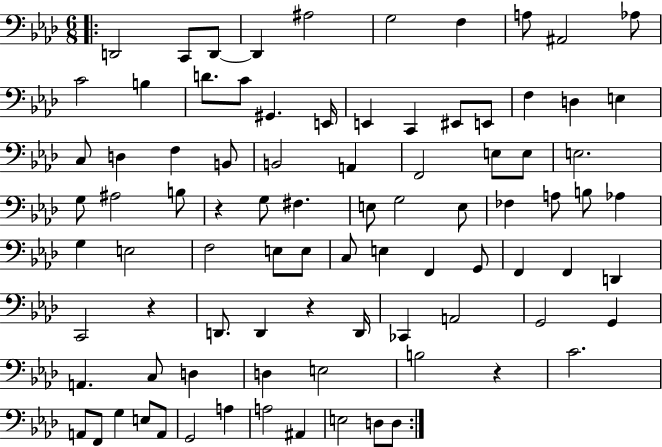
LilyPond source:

{
  \clef bass
  \numericTimeSignature
  \time 6/8
  \key aes \major
  \repeat volta 2 { \bar ".|:" d,2 c,8 d,8~ | d,4 ais2 | g2 f4 | a8 ais,2 aes8 | \break c'2 b4 | d'8. c'8 gis,4. e,16 | e,4 c,4 eis,8 e,8 | f4 d4 e4 | \break c8 d4 f4 b,8 | b,2 a,4 | f,2 e8 e8 | e2. | \break g8 ais2 b8 | r4 g8 fis4. | e8 g2 e8 | fes4 a8 b8 aes4 | \break g4 e2 | f2 e8 e8 | c8 e4 f,4 g,8 | f,4 f,4 d,4 | \break c,2 r4 | d,8. d,4 r4 d,16 | ces,4 a,2 | g,2 g,4 | \break a,4. c8 d4 | d4 e2 | b2 r4 | c'2. | \break a,8 f,8 g4 e8 a,8 | g,2 a4 | a2 ais,4 | e2 d8 d8 | \break }
}